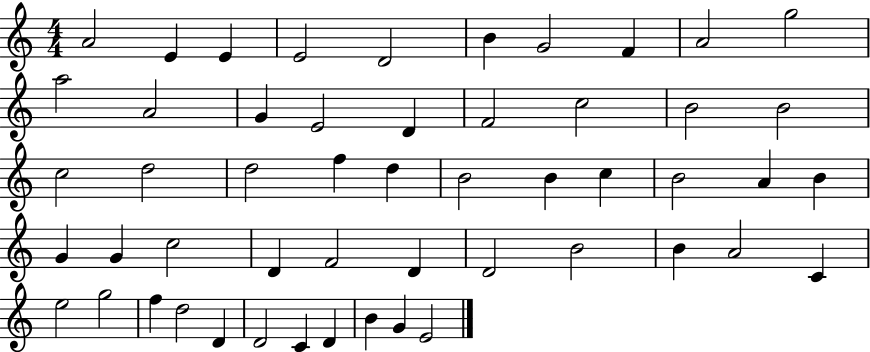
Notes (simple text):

A4/h E4/q E4/q E4/h D4/h B4/q G4/h F4/q A4/h G5/h A5/h A4/h G4/q E4/h D4/q F4/h C5/h B4/h B4/h C5/h D5/h D5/h F5/q D5/q B4/h B4/q C5/q B4/h A4/q B4/q G4/q G4/q C5/h D4/q F4/h D4/q D4/h B4/h B4/q A4/h C4/q E5/h G5/h F5/q D5/h D4/q D4/h C4/q D4/q B4/q G4/q E4/h